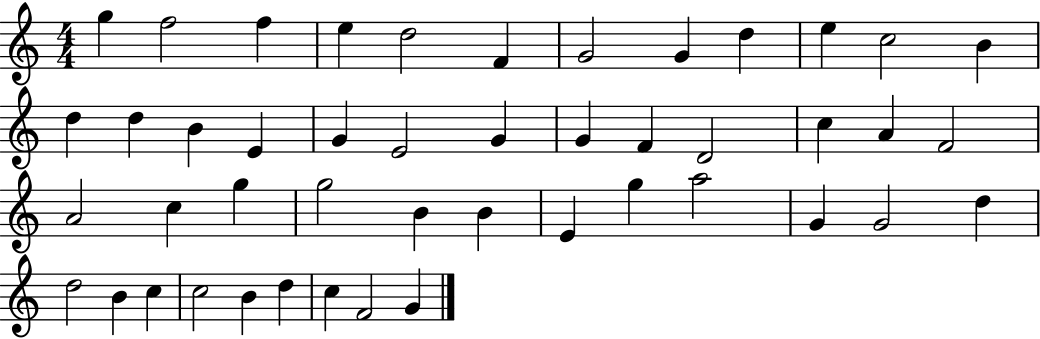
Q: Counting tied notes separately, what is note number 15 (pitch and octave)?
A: B4